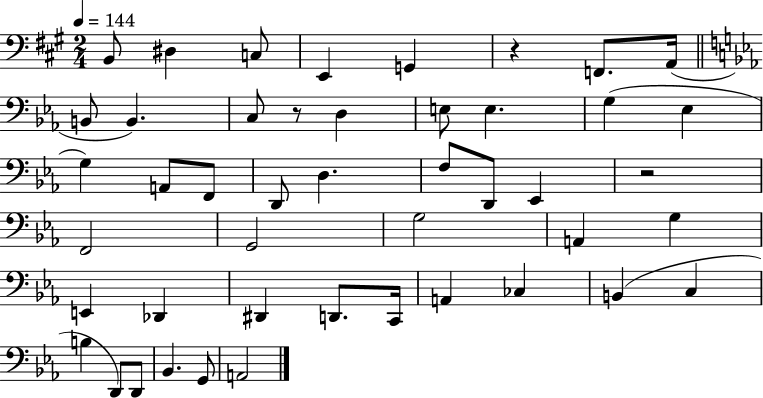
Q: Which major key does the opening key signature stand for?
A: A major